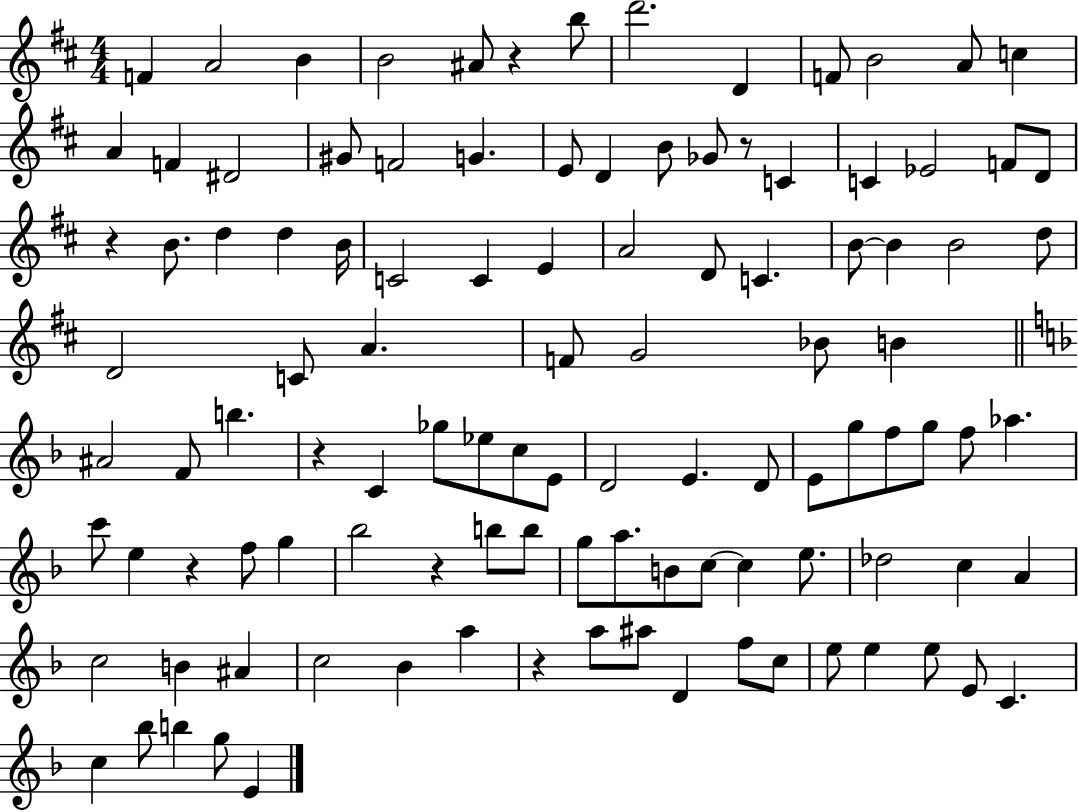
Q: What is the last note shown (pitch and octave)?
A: E4